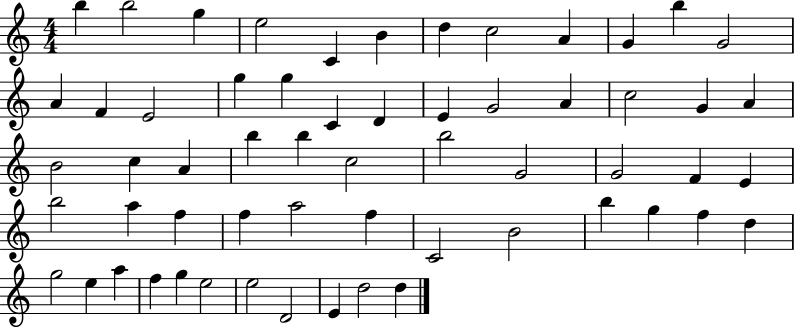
B5/q B5/h G5/q E5/h C4/q B4/q D5/q C5/h A4/q G4/q B5/q G4/h A4/q F4/q E4/h G5/q G5/q C4/q D4/q E4/q G4/h A4/q C5/h G4/q A4/q B4/h C5/q A4/q B5/q B5/q C5/h B5/h G4/h G4/h F4/q E4/q B5/h A5/q F5/q F5/q A5/h F5/q C4/h B4/h B5/q G5/q F5/q D5/q G5/h E5/q A5/q F5/q G5/q E5/h E5/h D4/h E4/q D5/h D5/q